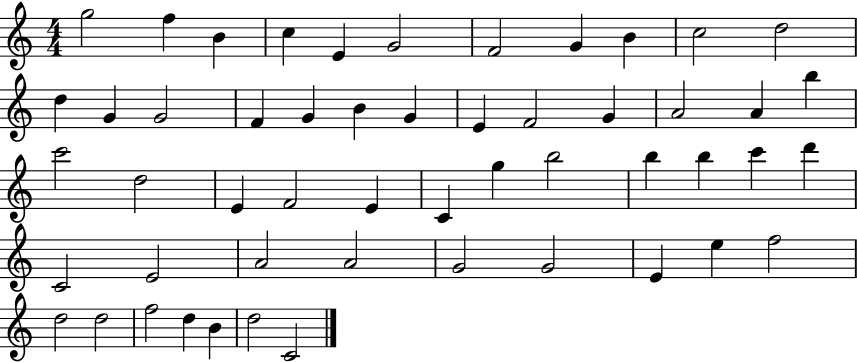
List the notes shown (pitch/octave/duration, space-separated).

G5/h F5/q B4/q C5/q E4/q G4/h F4/h G4/q B4/q C5/h D5/h D5/q G4/q G4/h F4/q G4/q B4/q G4/q E4/q F4/h G4/q A4/h A4/q B5/q C6/h D5/h E4/q F4/h E4/q C4/q G5/q B5/h B5/q B5/q C6/q D6/q C4/h E4/h A4/h A4/h G4/h G4/h E4/q E5/q F5/h D5/h D5/h F5/h D5/q B4/q D5/h C4/h